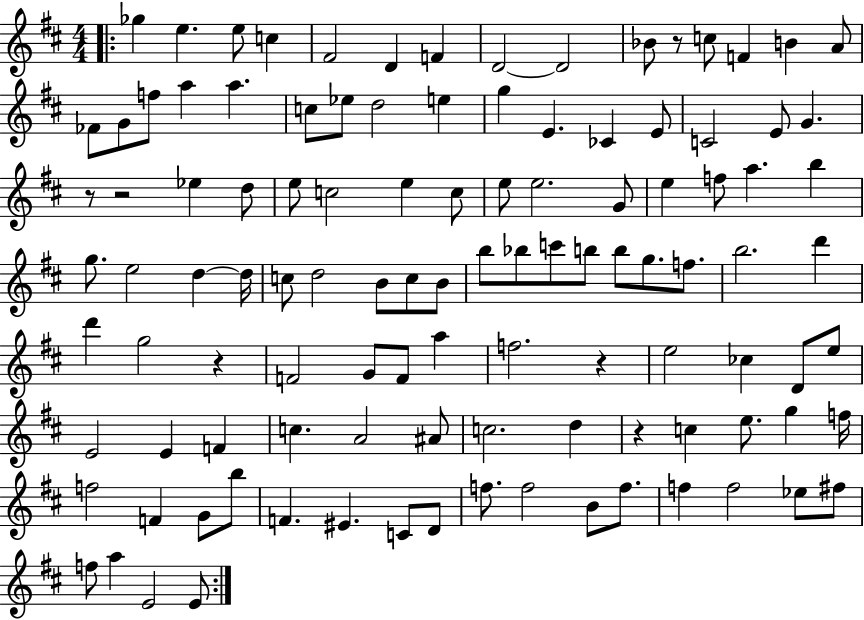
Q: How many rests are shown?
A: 6